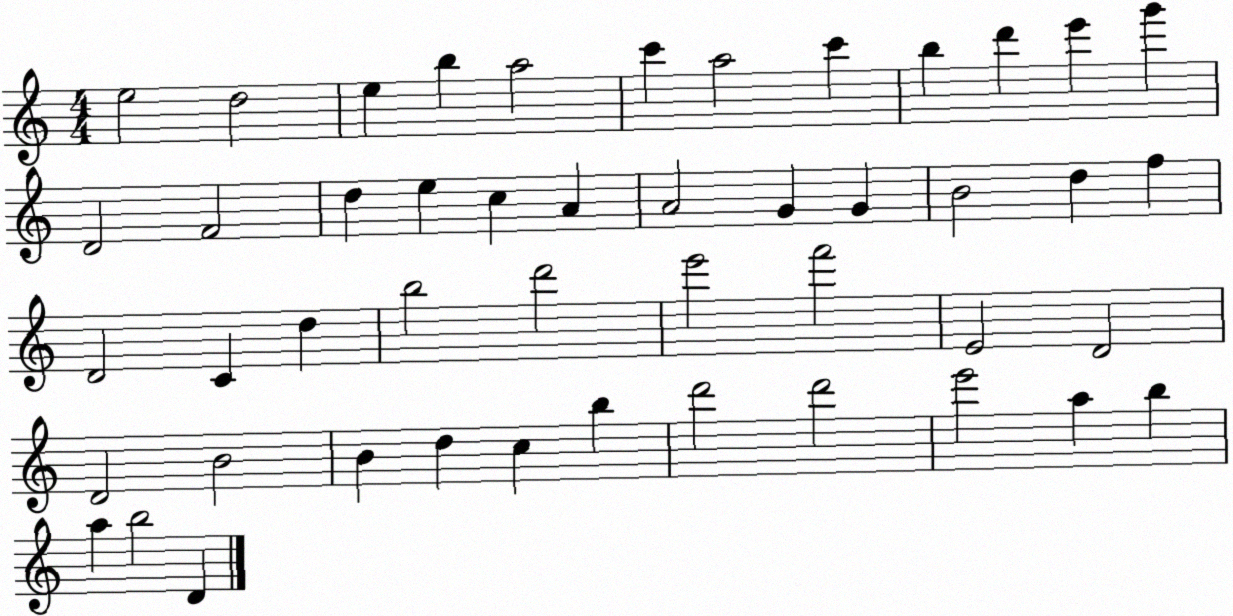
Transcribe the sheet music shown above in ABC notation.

X:1
T:
M:4/4
L:1/8
K:C
e4 d4 | e2 b2 a4 | c'2 a4 c'2 | b2 d'2 e'2 g'2 |
D4 F4 | d2 e2 c2 A2 | A4 G2 G2 | B4 d2 f2 |
D4 C2 d2 | b4 d'4 | e'4 f'4 | E4 D4 |
D4 B4 | B2 d2 c2 b2 | d'4 d'4 | e'4 a2 b2 |
a2 b4 D2 |]